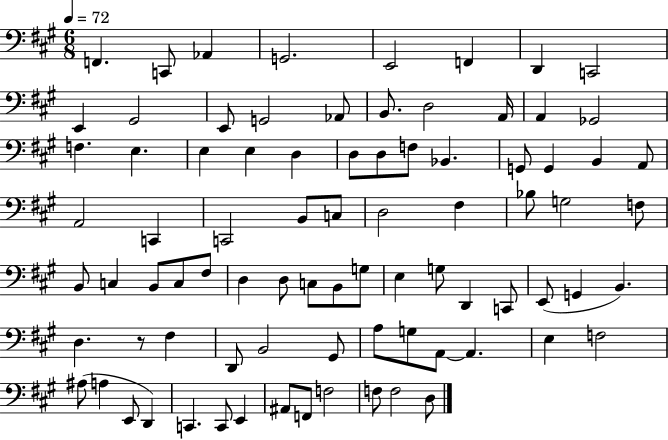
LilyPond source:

{
  \clef bass
  \numericTimeSignature
  \time 6/8
  \key a \major
  \tempo 4 = 72
  f,4. c,8 aes,4 | g,2. | e,2 f,4 | d,4 c,2 | \break e,4 gis,2 | e,8 g,2 aes,8 | b,8. d2 a,16 | a,4 ges,2 | \break f4. e4. | e4 e4 d4 | d8 d8 f8 bes,4. | g,8 g,4 b,4 a,8 | \break a,2 c,4 | c,2 b,8 c8 | d2 fis4 | bes8 g2 f8 | \break b,8 c4 b,8 c8 fis8 | d4 d8 c8 b,8 g8 | e4 g8 d,4 c,8 | e,8( g,4 b,4.) | \break d4. r8 fis4 | d,8 b,2 gis,8 | a8 g8 a,8~ a,4. | e4 f2 | \break ais8( a4 e,8 d,4) | c,4. c,8 e,4 | ais,8 f,8 f2 | f8 f2 d8 | \break \bar "|."
}